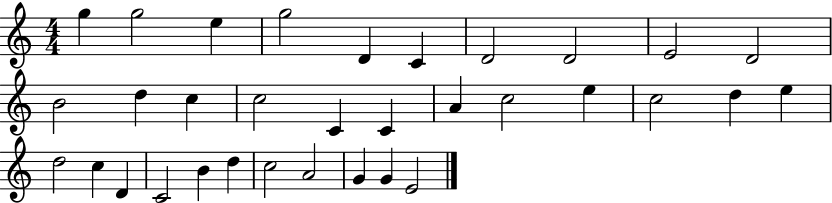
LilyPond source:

{
  \clef treble
  \numericTimeSignature
  \time 4/4
  \key c \major
  g''4 g''2 e''4 | g''2 d'4 c'4 | d'2 d'2 | e'2 d'2 | \break b'2 d''4 c''4 | c''2 c'4 c'4 | a'4 c''2 e''4 | c''2 d''4 e''4 | \break d''2 c''4 d'4 | c'2 b'4 d''4 | c''2 a'2 | g'4 g'4 e'2 | \break \bar "|."
}